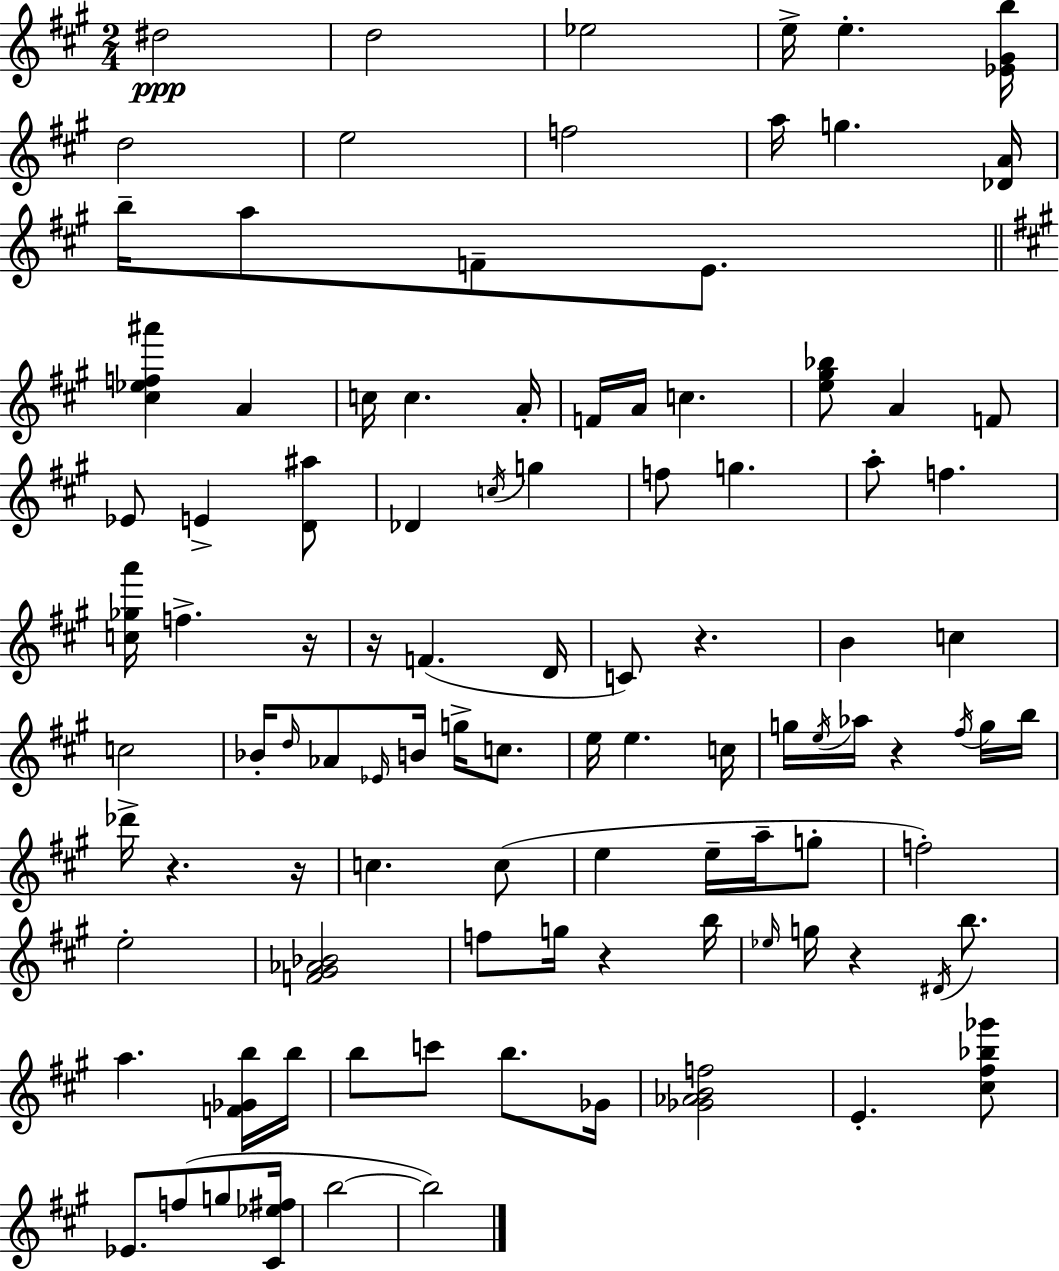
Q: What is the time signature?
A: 2/4